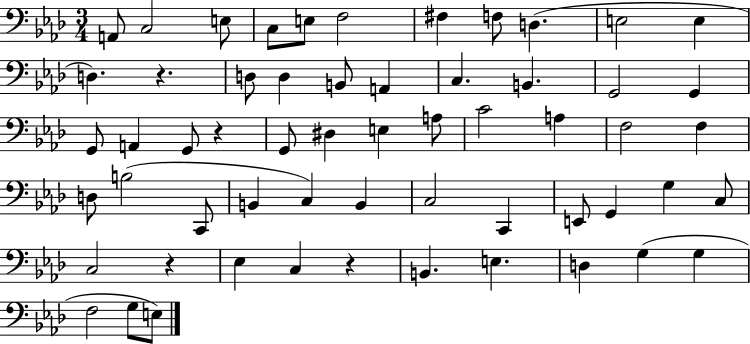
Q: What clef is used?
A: bass